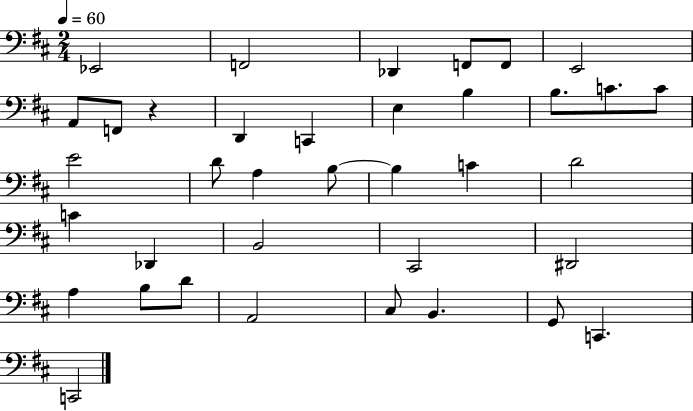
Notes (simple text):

Eb2/h F2/h Db2/q F2/e F2/e E2/h A2/e F2/e R/q D2/q C2/q E3/q B3/q B3/e. C4/e. C4/e E4/h D4/e A3/q B3/e B3/q C4/q D4/h C4/q Db2/q B2/h C#2/h D#2/h A3/q B3/e D4/e A2/h C#3/e B2/q. G2/e C2/q. C2/h